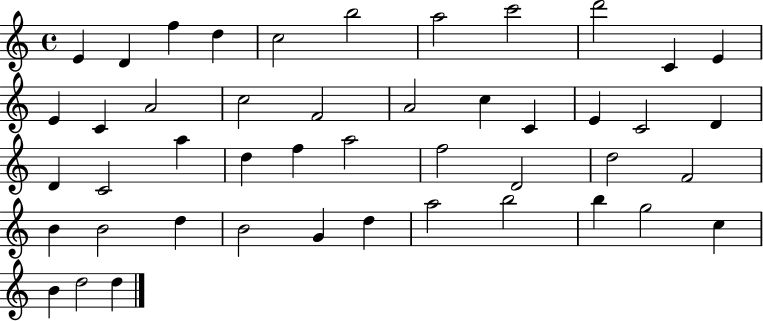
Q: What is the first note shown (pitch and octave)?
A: E4